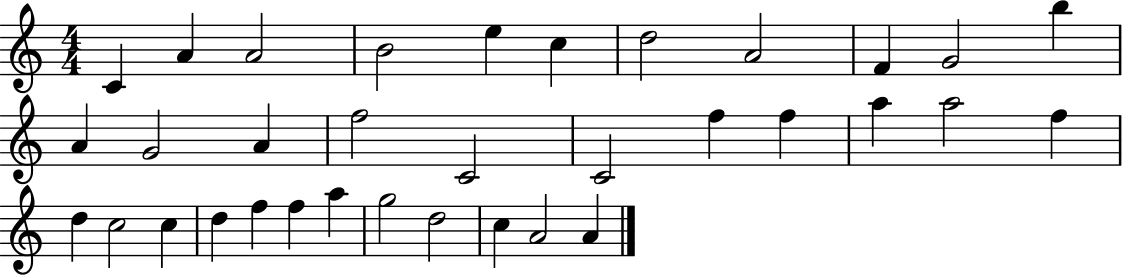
X:1
T:
M:4/4
L:1/8
K:C
C2 A2 A4 | B4 e2 c2 | d4 A4 | F2 G4 b2 |
A2 G4 A2 | f4 C4 | C4 f2 f2 | a2 a4 f2 |
d2 c4 c2 | d2 f2 f2 a2 | g4 d4 | c2 A4 A2 |]